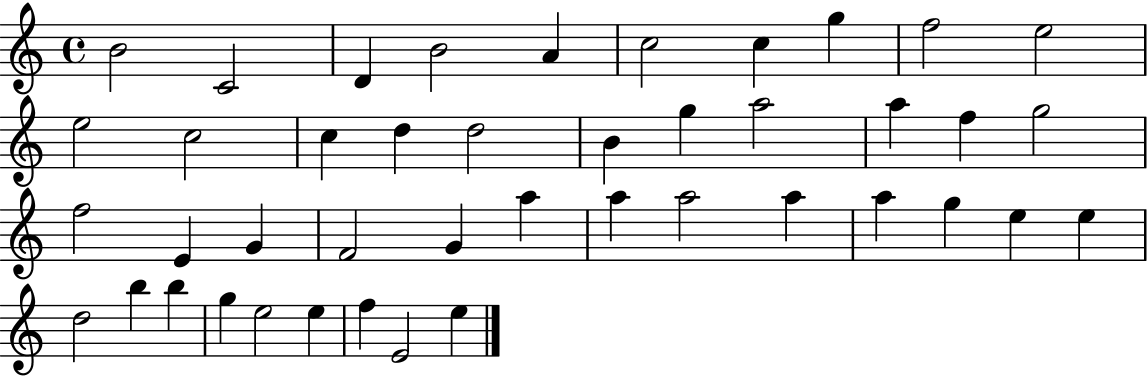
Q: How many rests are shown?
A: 0